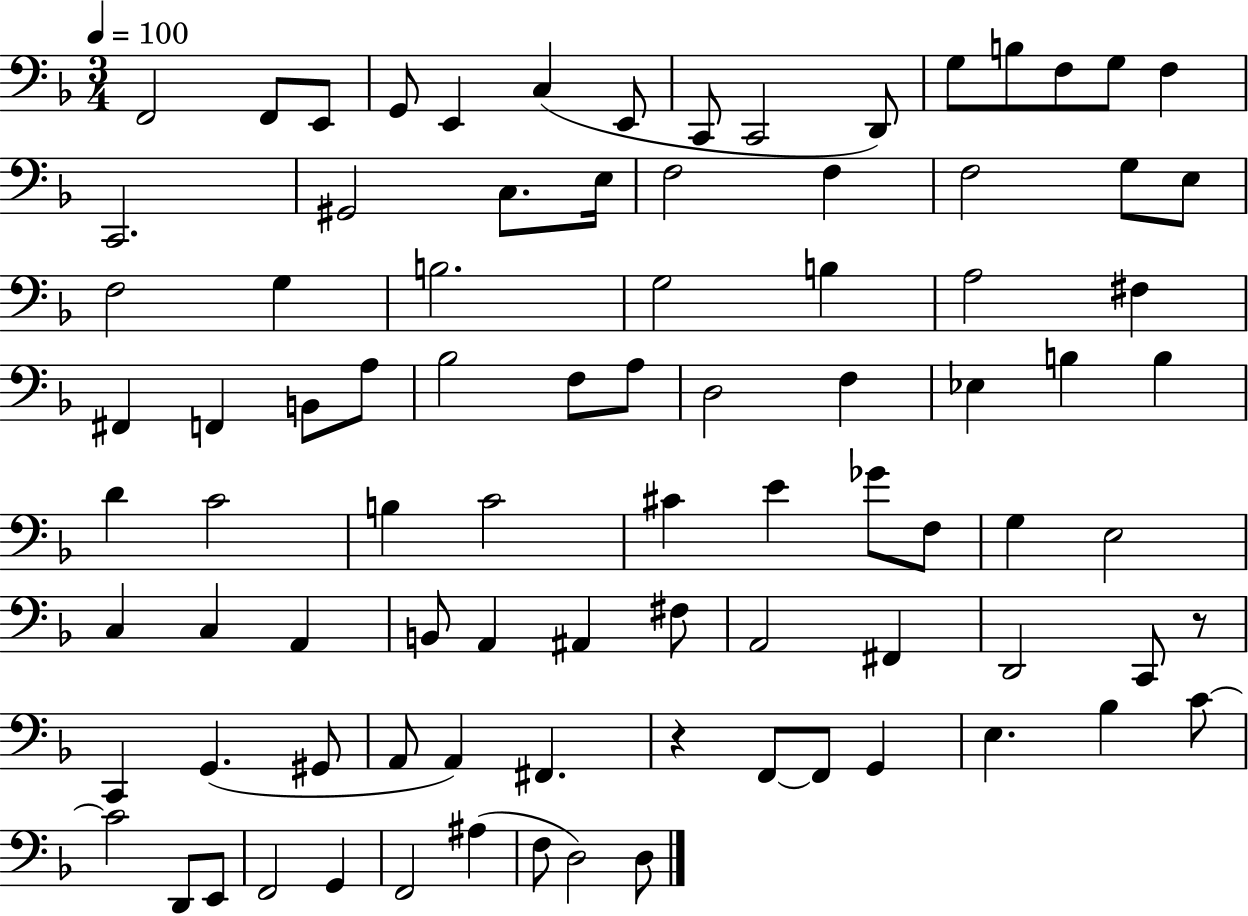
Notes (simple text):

F2/h F2/e E2/e G2/e E2/q C3/q E2/e C2/e C2/h D2/e G3/e B3/e F3/e G3/e F3/q C2/h. G#2/h C3/e. E3/s F3/h F3/q F3/h G3/e E3/e F3/h G3/q B3/h. G3/h B3/q A3/h F#3/q F#2/q F2/q B2/e A3/e Bb3/h F3/e A3/e D3/h F3/q Eb3/q B3/q B3/q D4/q C4/h B3/q C4/h C#4/q E4/q Gb4/e F3/e G3/q E3/h C3/q C3/q A2/q B2/e A2/q A#2/q F#3/e A2/h F#2/q D2/h C2/e R/e C2/q G2/q. G#2/e A2/e A2/q F#2/q. R/q F2/e F2/e G2/q E3/q. Bb3/q C4/e C4/h D2/e E2/e F2/h G2/q F2/h A#3/q F3/e D3/h D3/e